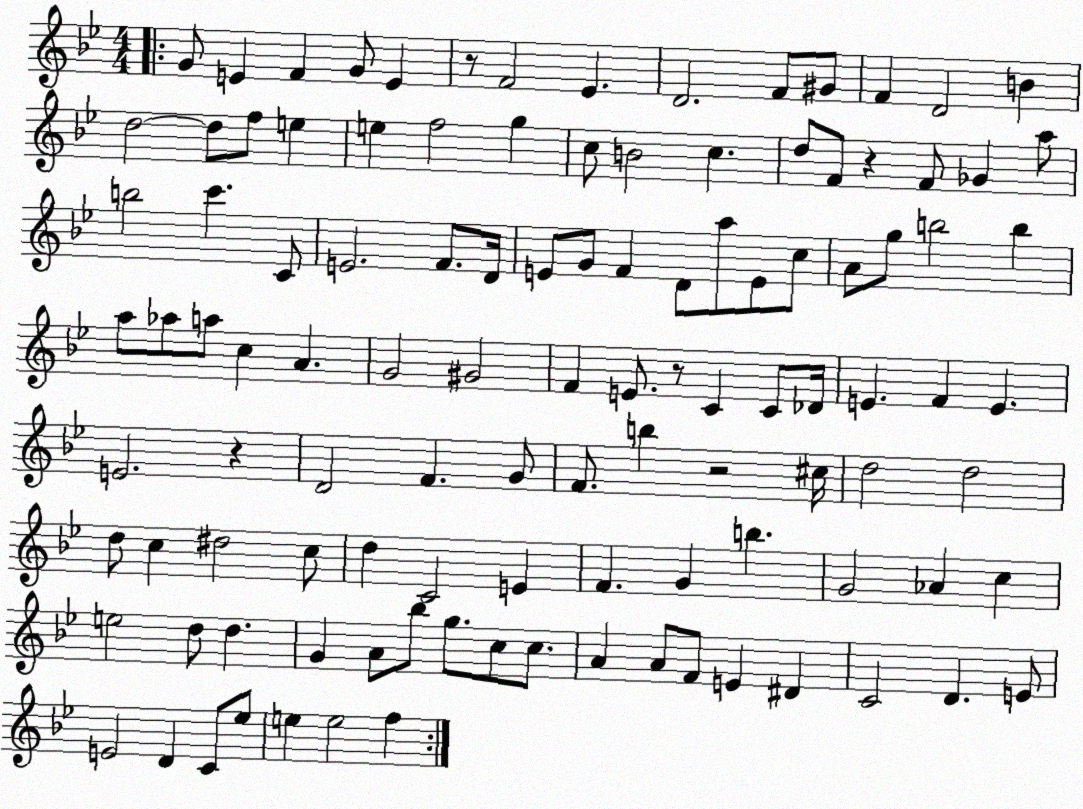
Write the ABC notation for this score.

X:1
T:
M:4/4
L:1/8
K:Bb
|: G =E2 F2 G =E2 | z F4 E3 | D6 F ^G | F2 D4 =B2 |
d4- d f =e2 | =e2 f4 g2 | c =B4 c3 | d F z2 F _G2 a |
=b4 c'3 C | =E6 F3/2 D/2 | =E G F2 D a =E c | A g =b4 =b2 |
a _a =a c2 =A3 | G4 ^G4 | F2 =E3/2 z C2 C _D/2 | =E3 F2 =E3 |
=E6 z2 | D4 F3 G | F3/2 =b2 z4 ^c/2 | d4 d4 |
d c2 ^d4 c | d2 C4 =E2 | F3 G2 =b3 | G4 _A2 c2 |
=e4 d d3 | G2 A b g3/2 c c3/2 | A2 A F =E2 ^D2 | C4 D3 =E |
=E4 D2 C _e | =e2 =e4 f2 :|